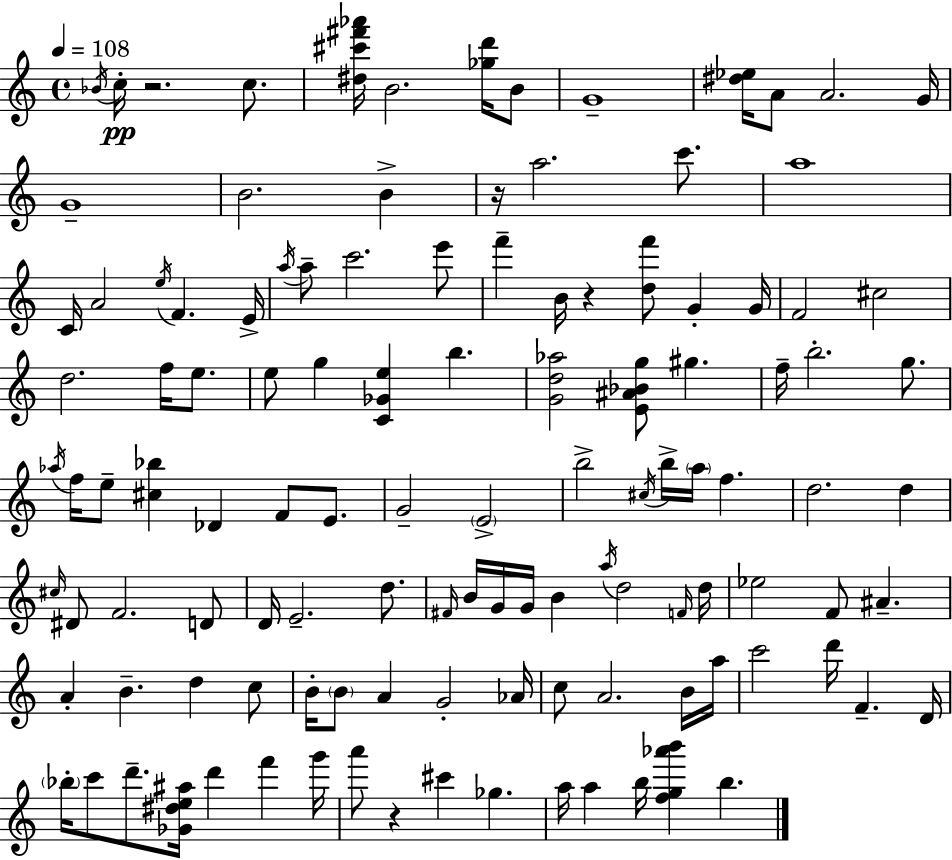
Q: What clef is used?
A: treble